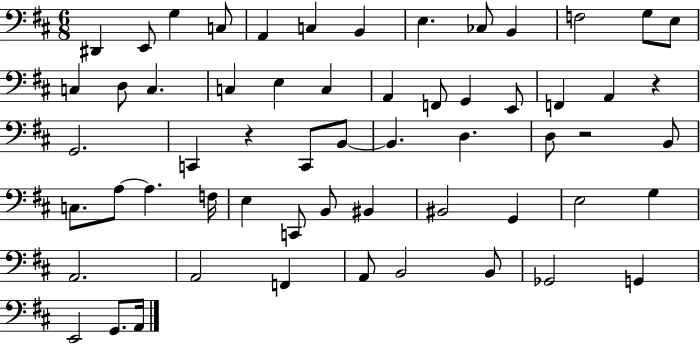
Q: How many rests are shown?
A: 3